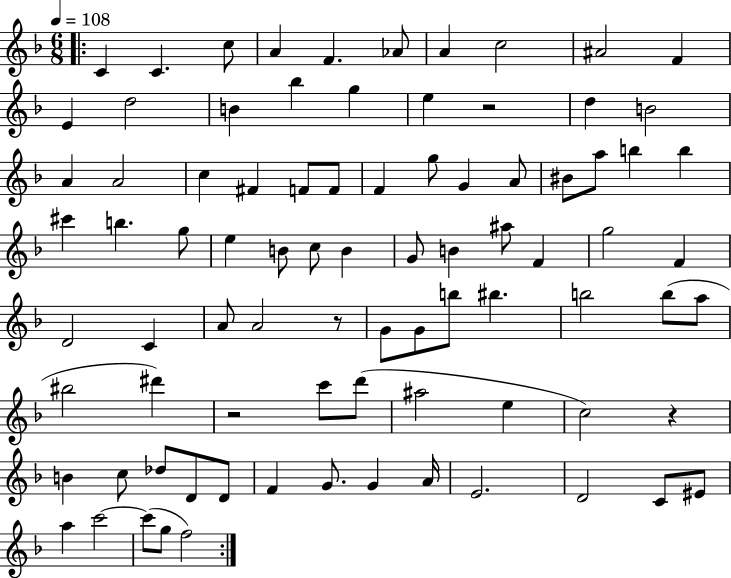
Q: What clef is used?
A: treble